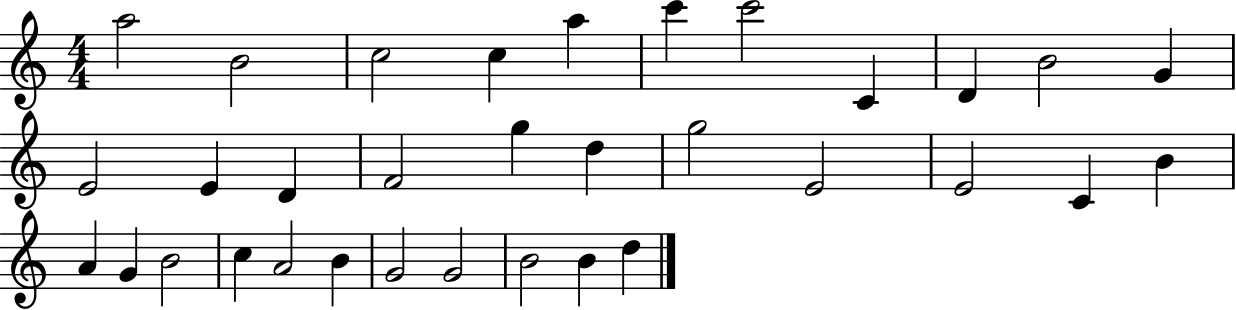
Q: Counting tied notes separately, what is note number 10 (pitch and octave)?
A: B4